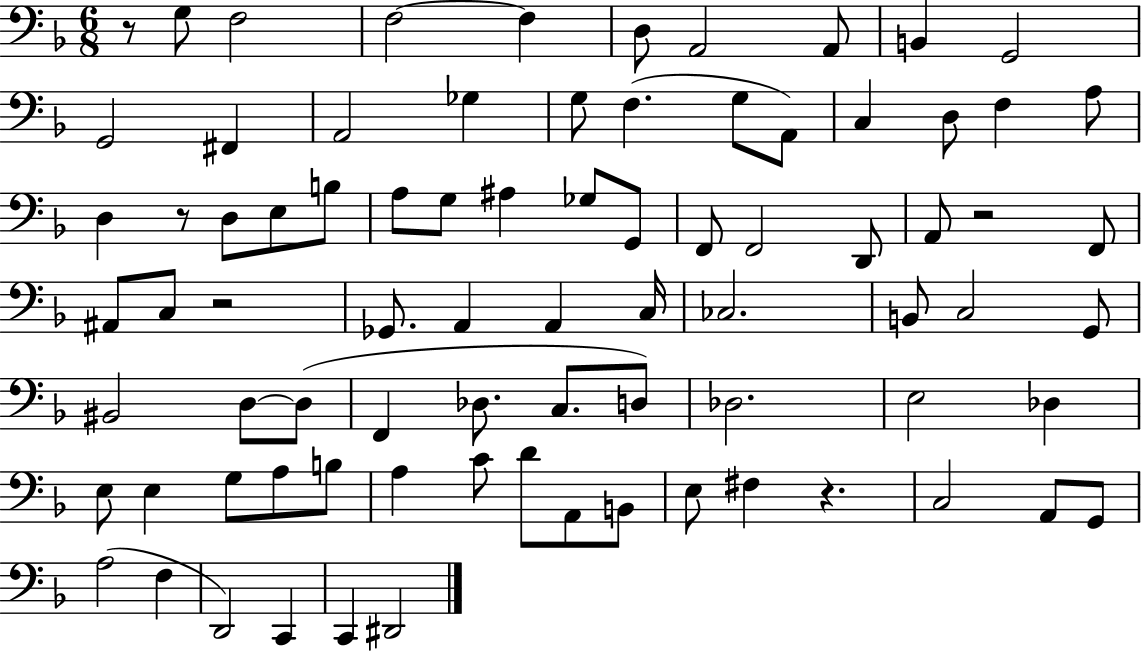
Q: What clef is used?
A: bass